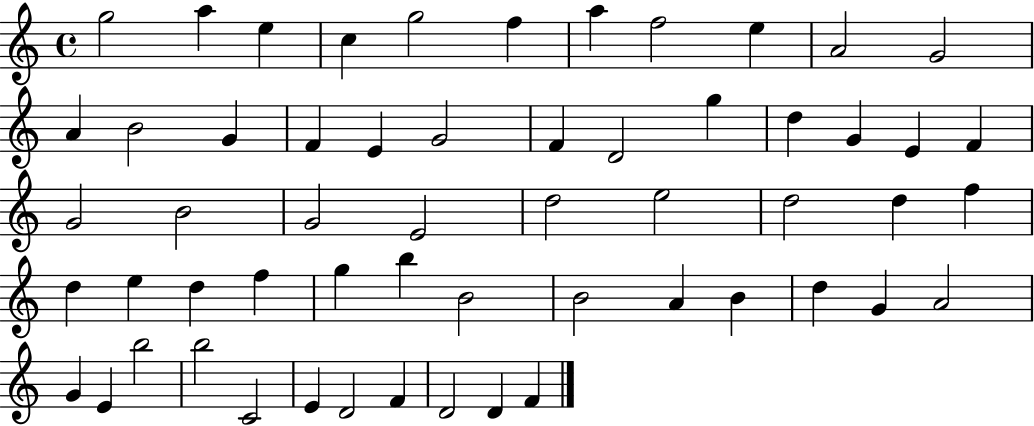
G5/h A5/q E5/q C5/q G5/h F5/q A5/q F5/h E5/q A4/h G4/h A4/q B4/h G4/q F4/q E4/q G4/h F4/q D4/h G5/q D5/q G4/q E4/q F4/q G4/h B4/h G4/h E4/h D5/h E5/h D5/h D5/q F5/q D5/q E5/q D5/q F5/q G5/q B5/q B4/h B4/h A4/q B4/q D5/q G4/q A4/h G4/q E4/q B5/h B5/h C4/h E4/q D4/h F4/q D4/h D4/q F4/q